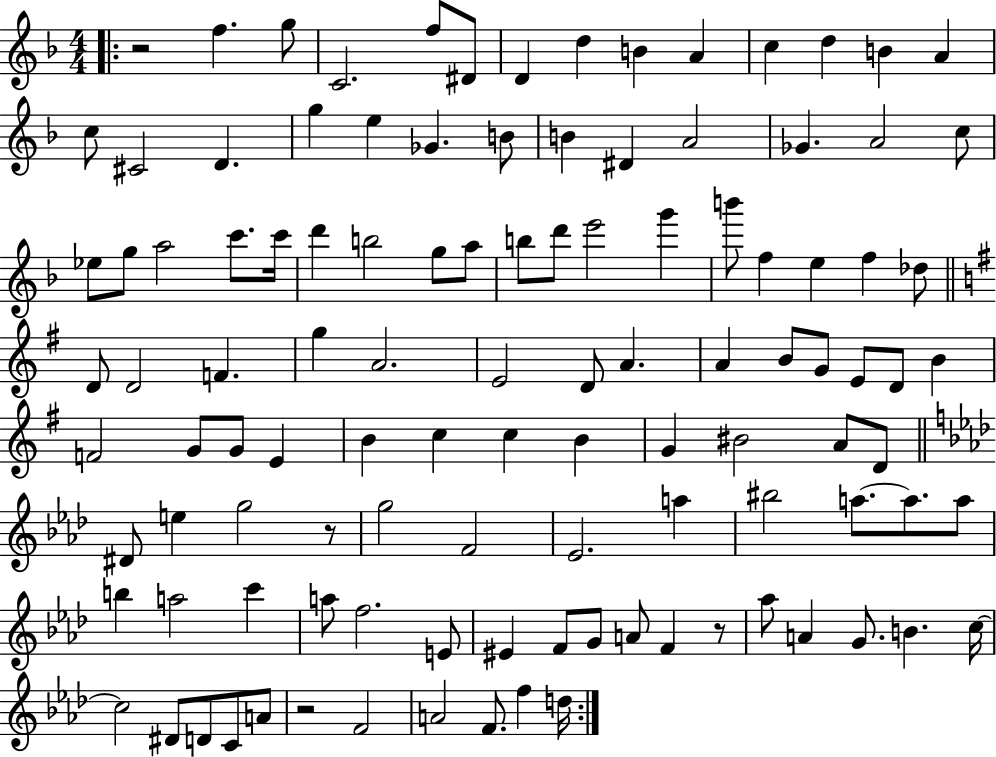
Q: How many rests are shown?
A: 4